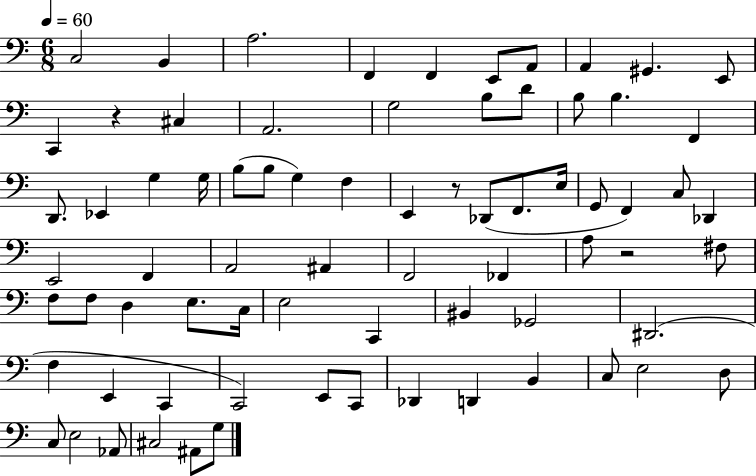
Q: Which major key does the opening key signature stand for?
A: C major